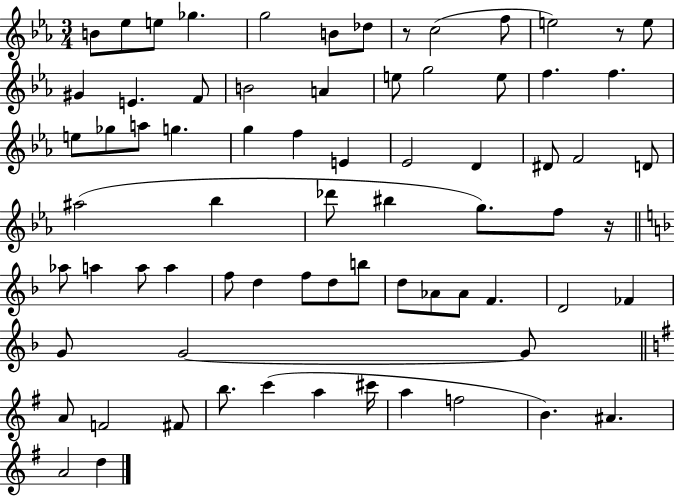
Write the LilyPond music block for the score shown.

{
  \clef treble
  \numericTimeSignature
  \time 3/4
  \key ees \major
  b'8 ees''8 e''8 ges''4. | g''2 b'8 des''8 | r8 c''2( f''8 | e''2) r8 e''8 | \break gis'4 e'4. f'8 | b'2 a'4 | e''8 g''2 e''8 | f''4. f''4. | \break e''8 ges''8 a''8 g''4. | g''4 f''4 e'4 | ees'2 d'4 | dis'8 f'2 d'8 | \break ais''2( bes''4 | des'''8 bis''4 g''8.) f''8 r16 | \bar "||" \break \key f \major aes''8 a''4 a''8 a''4 | f''8 d''4 f''8 d''8 b''8 | d''8 aes'8 aes'8 f'4. | d'2 fes'4 | \break g'8 g'2~ g'8 | \bar "||" \break \key g \major a'8 f'2 fis'8 | b''8. c'''4( a''4 cis'''16 | a''4 f''2 | b'4.) ais'4. | \break a'2 d''4 | \bar "|."
}